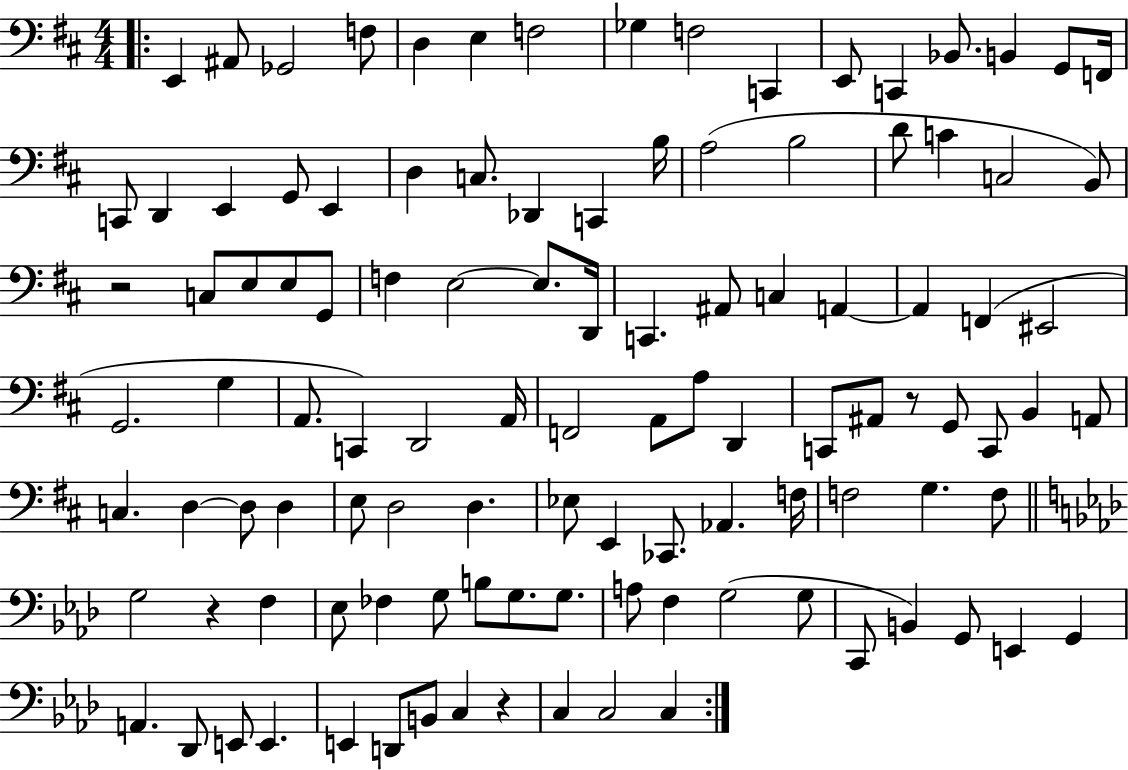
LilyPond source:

{
  \clef bass
  \numericTimeSignature
  \time 4/4
  \key d \major
  \repeat volta 2 { \bar ".|:" e,4 ais,8 ges,2 f8 | d4 e4 f2 | ges4 f2 c,4 | e,8 c,4 bes,8. b,4 g,8 f,16 | \break c,8 d,4 e,4 g,8 e,4 | d4 c8. des,4 c,4 b16 | a2( b2 | d'8 c'4 c2 b,8) | \break r2 c8 e8 e8 g,8 | f4 e2~ e8. d,16 | c,4. ais,8 c4 a,4~ | a,4 f,4( eis,2 | \break g,2. g4 | a,8. c,4) d,2 a,16 | f,2 a,8 a8 d,4 | c,8 ais,8 r8 g,8 c,8 b,4 a,8 | \break c4. d4~ d8 d4 | e8 d2 d4. | ees8 e,4 ces,8. aes,4. f16 | f2 g4. f8 | \break \bar "||" \break \key aes \major g2 r4 f4 | ees8 fes4 g8 b8 g8. g8. | a8 f4 g2( g8 | c,8 b,4) g,8 e,4 g,4 | \break a,4. des,8 e,8 e,4. | e,4 d,8 b,8 c4 r4 | c4 c2 c4 | }
}